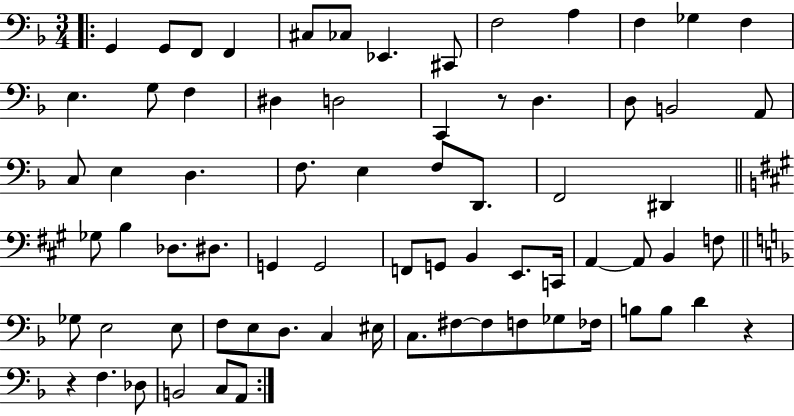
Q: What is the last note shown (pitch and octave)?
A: A2